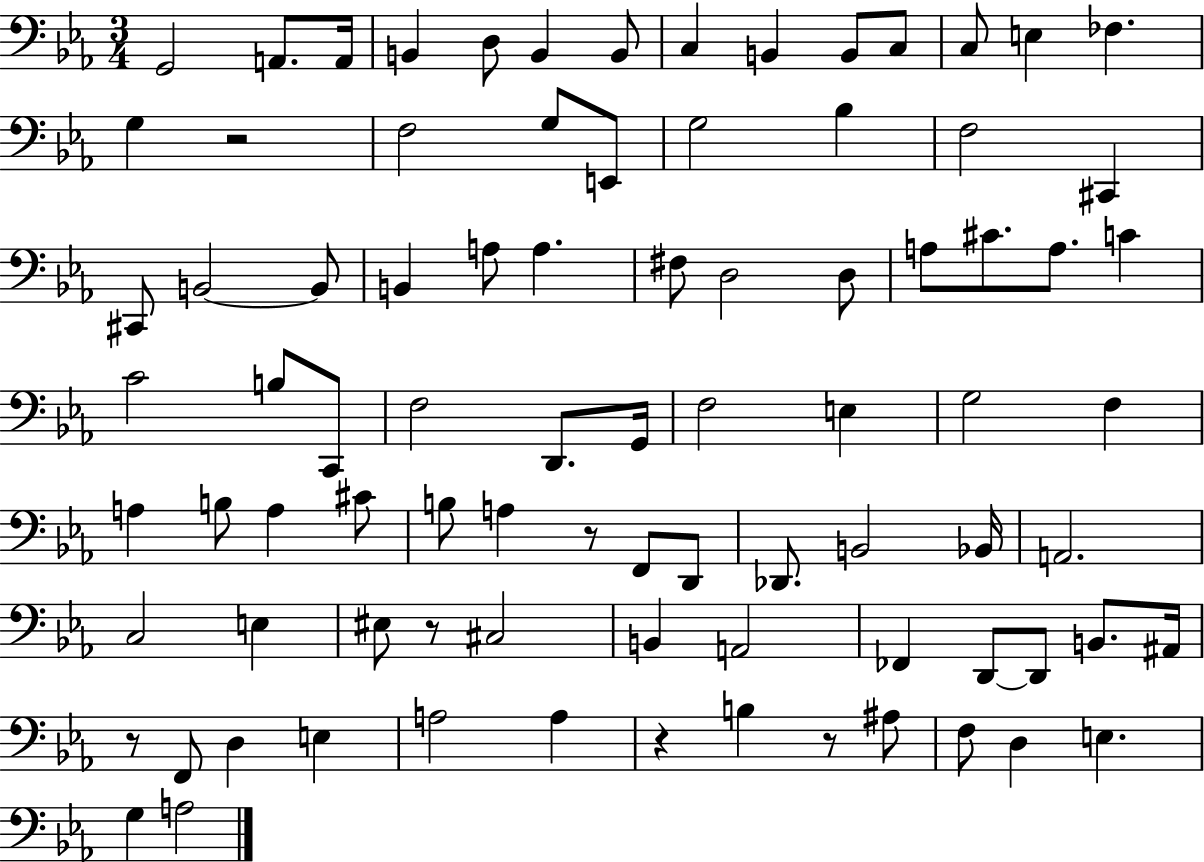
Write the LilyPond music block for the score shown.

{
  \clef bass
  \numericTimeSignature
  \time 3/4
  \key ees \major
  g,2 a,8. a,16 | b,4 d8 b,4 b,8 | c4 b,4 b,8 c8 | c8 e4 fes4. | \break g4 r2 | f2 g8 e,8 | g2 bes4 | f2 cis,4 | \break cis,8 b,2~ b,8 | b,4 a8 a4. | fis8 d2 d8 | a8 cis'8. a8. c'4 | \break c'2 b8 c,8 | f2 d,8. g,16 | f2 e4 | g2 f4 | \break a4 b8 a4 cis'8 | b8 a4 r8 f,8 d,8 | des,8. b,2 bes,16 | a,2. | \break c2 e4 | eis8 r8 cis2 | b,4 a,2 | fes,4 d,8~ d,8 b,8. ais,16 | \break r8 f,8 d4 e4 | a2 a4 | r4 b4 r8 ais8 | f8 d4 e4. | \break g4 a2 | \bar "|."
}